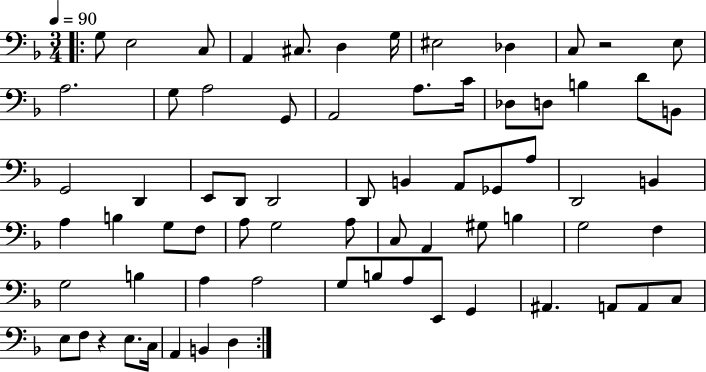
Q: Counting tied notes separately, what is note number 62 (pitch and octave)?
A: E3